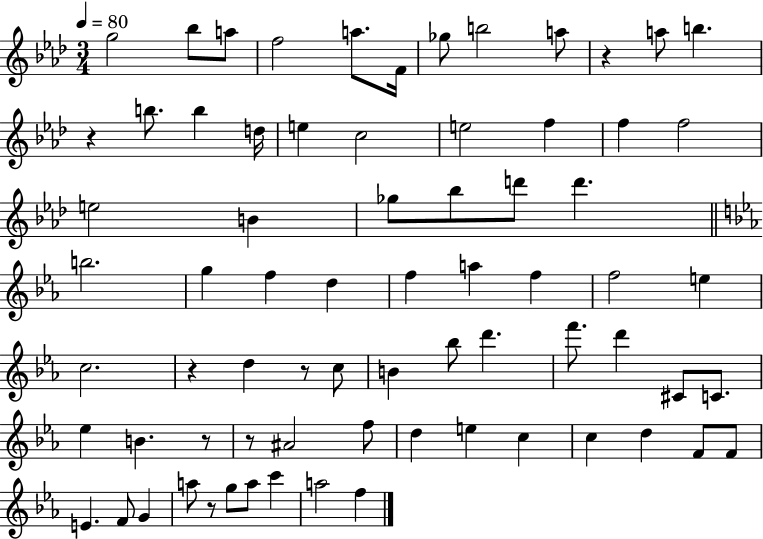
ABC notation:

X:1
T:
M:3/4
L:1/8
Q:1/4=80
K:Ab
g4 b =a | f4 =a3/2 F/2 | _g =b4 =a | z2 =a =b3 |
z2 =b3/2 =b2 =d/2 | =e2 c4 | =e4 f2 | f2 f4 |
=e4 =B2 | _g b =d' =d'3 ||
K:Cm
=b6 | g2 f2 d2 | f2 =a2 f2 | f4 =e2 |
c6 | z2 d2 z c | =B2 _b d'3 | f'3/2 d'2 ^C =C3/2 |
e2 =B3 z | z ^A4 f | d2 =e2 c2 | c2 d2 F F |
=E3 F G2 | =a z g =a c'2 | =a4 f2 |]